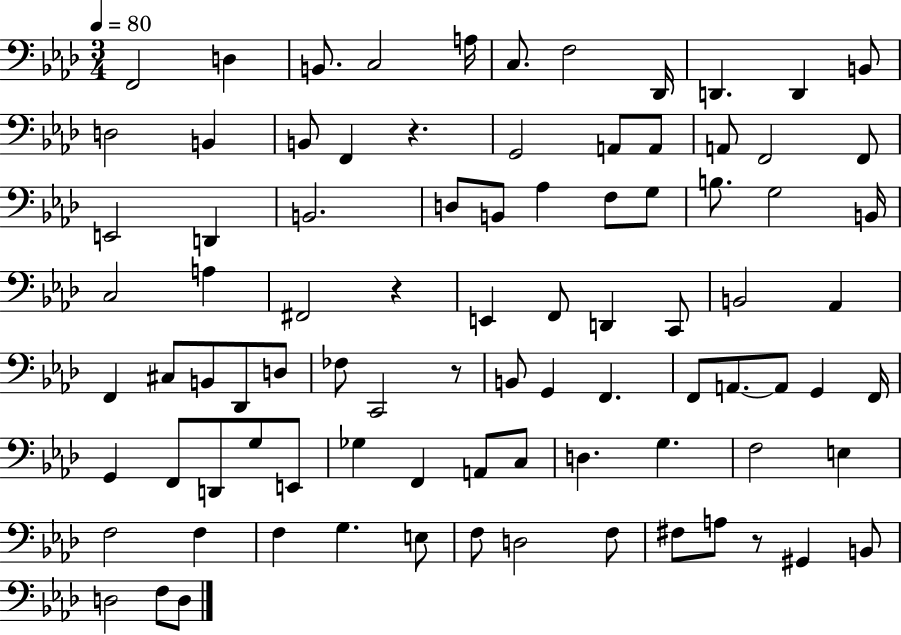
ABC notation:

X:1
T:
M:3/4
L:1/8
Q:1/4=80
K:Ab clef=bass
F,,4 =D,2 | =B,,3/2 C,4 =A,/2 | C,3/2 F,4 D,,/2 | =D,,3 =D,,2 =B,, |
=D,4 =B,,2 | =B,, F,,2 z3 | G,,4 =A,, =A,, | =A,, F,,4 F,, |
=E,,4 =D,,2 | =B,,6 | =D, =B,, A,2 F, G, | =B,3/2 G,4 =B,,/2 |
C,4 =A,2 | ^F,,4 z2 | =E,,2 F,, =D,,2 C,, | =B,,4 A,,2 |
F,,2 ^C, =B,, D,, =D, | _F, C,,4 z | =B,, G,,2 F,,3 | F,, =A,,3/2- =A,, G,,2 F,,/2 |
G,,2 F,, =D,, G, =E,, | _G,2 F,,2 =A,, C, | =D,3 G,3 | F,4 =E,2 |
F,4 F,2 | F,2 G,3 =E, | F, =D,4 F, | ^F, =A, z ^G,,2 =B,, |
=D,4 F, =D, |]